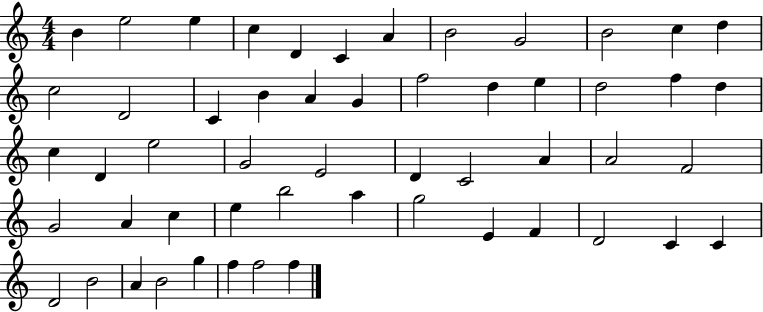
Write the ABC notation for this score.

X:1
T:
M:4/4
L:1/8
K:C
B2 e4 e2 | c2 D2 C2 A2 | B4 G4 | B4 c2 d2 |
c4 D4 | C2 B2 A2 G2 | f4 d2 e2 | d4 f2 d2 |
c2 D2 e4 | G4 E4 | D2 C4 A2 | A4 F4 |
G4 A2 c2 | e2 b4 a2 | g4 E2 F2 | D4 C2 C2 |
D4 B4 | A2 B4 g2 | f2 f4 f2 |]